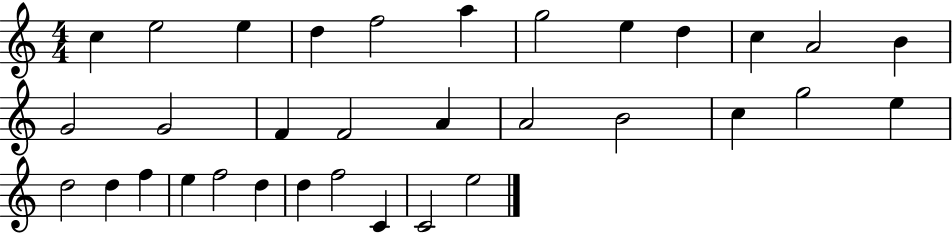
X:1
T:
M:4/4
L:1/8
K:C
c2 e4 e2 | d2 f4 a2 | g4 e2 d2 | c2 A4 B2 |
G4 G4 | F2 F4 A2 | A4 B4 | c2 g4 e2 |
d4 d2 f2 | e2 f4 d2 | d2 f4 C2 | C4 e4 |]